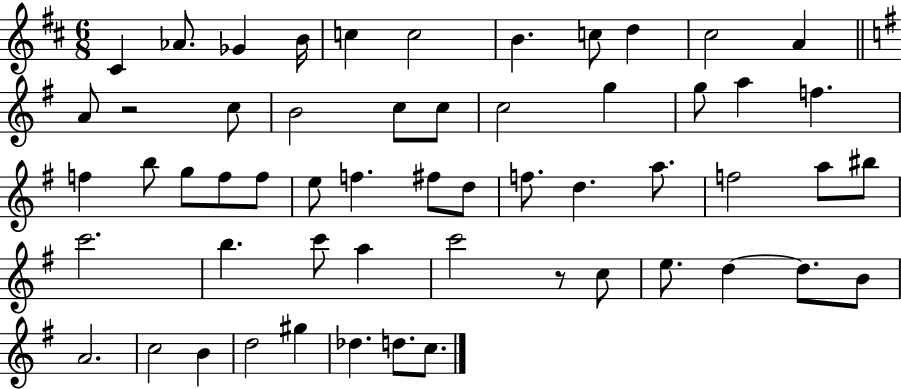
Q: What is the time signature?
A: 6/8